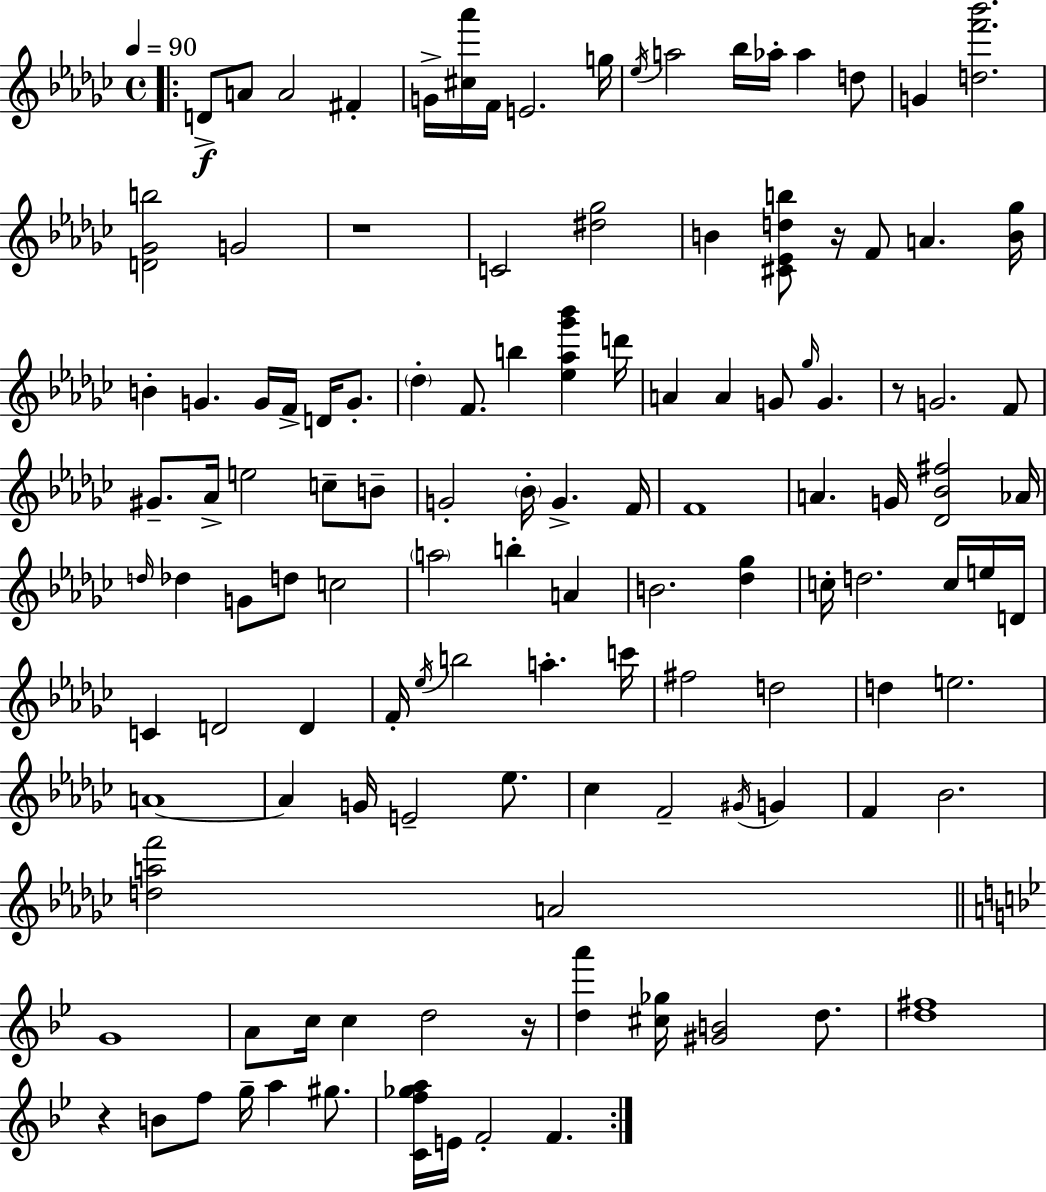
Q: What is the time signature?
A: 4/4